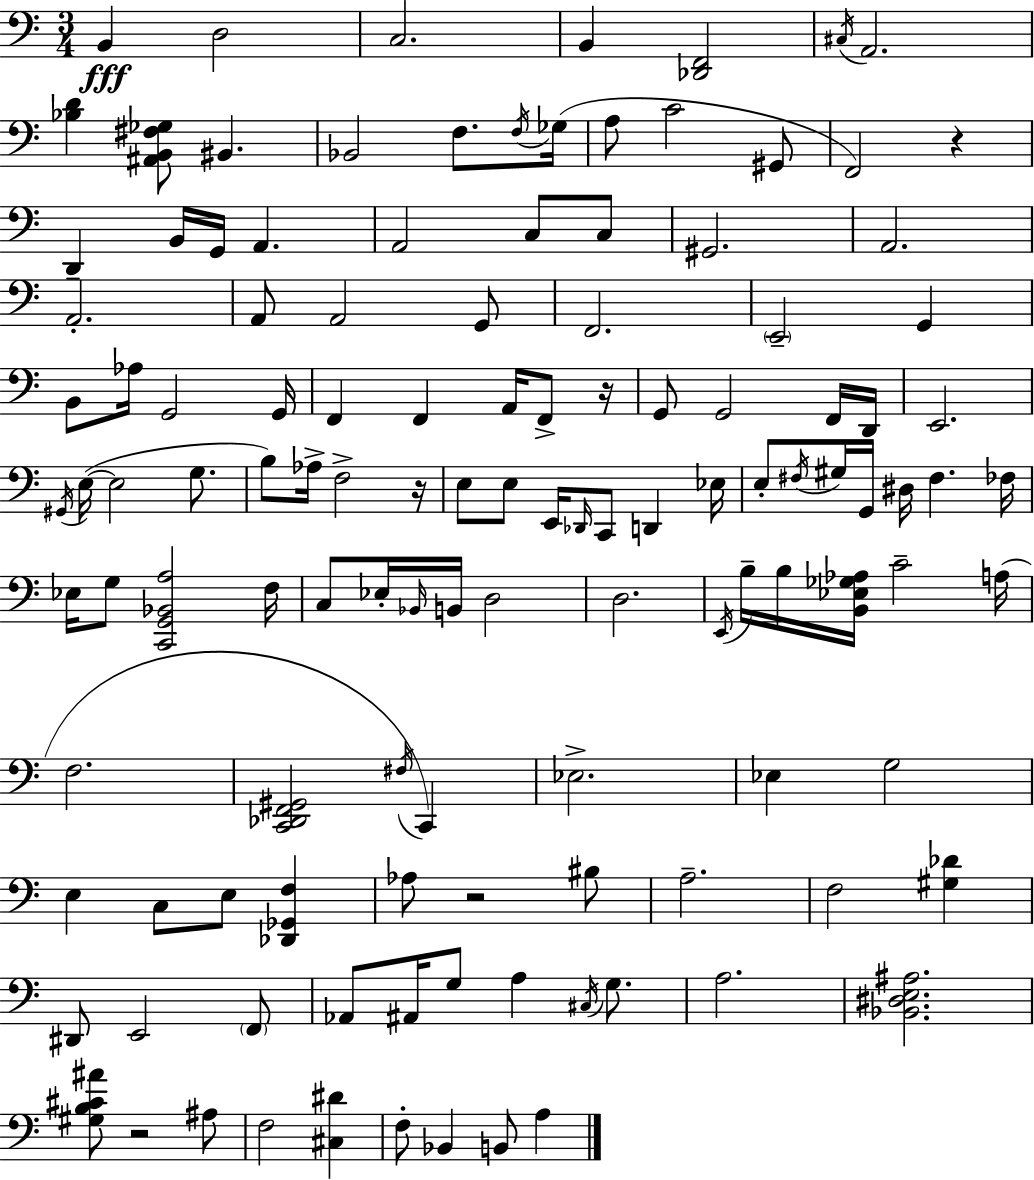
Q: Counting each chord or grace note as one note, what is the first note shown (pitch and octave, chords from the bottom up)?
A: B2